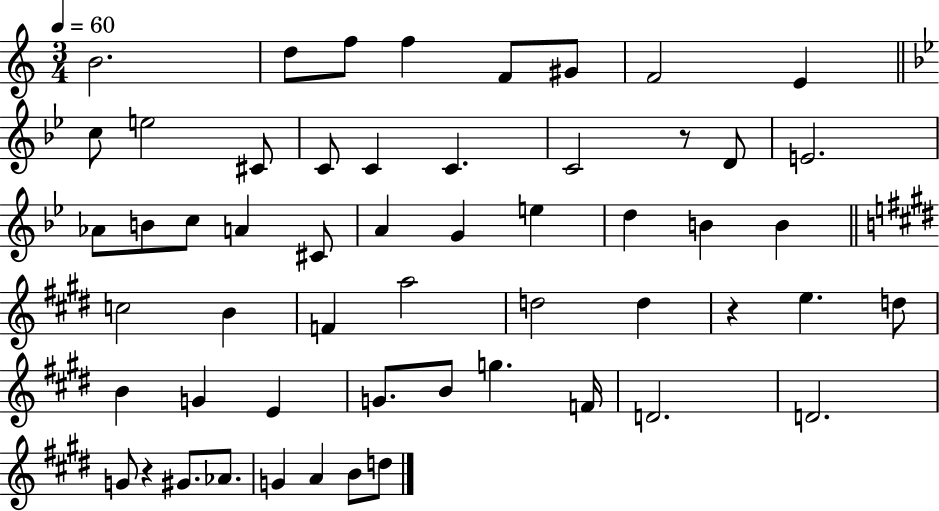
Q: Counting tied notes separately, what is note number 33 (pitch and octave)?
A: D5